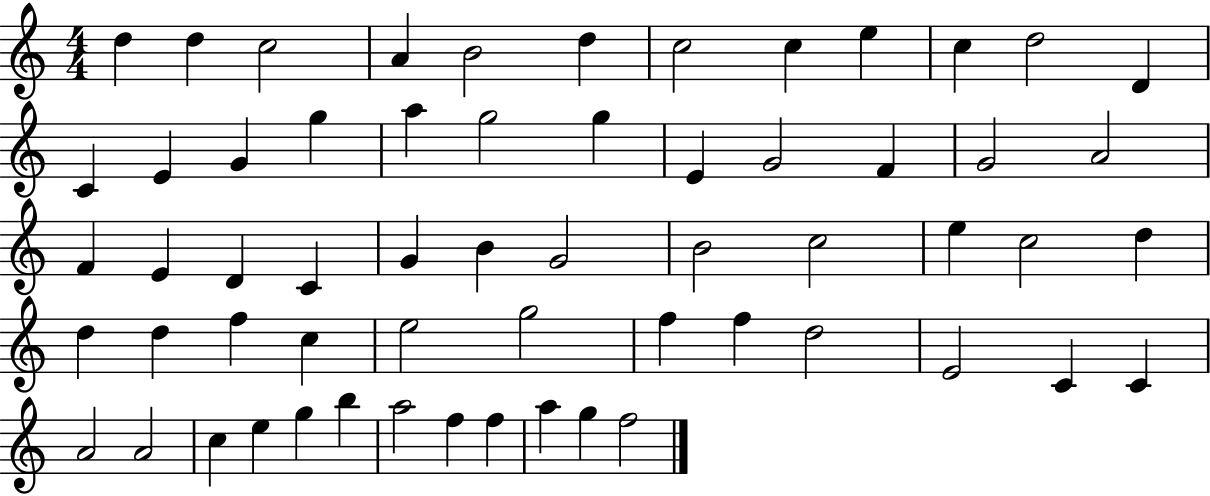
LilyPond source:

{
  \clef treble
  \numericTimeSignature
  \time 4/4
  \key c \major
  d''4 d''4 c''2 | a'4 b'2 d''4 | c''2 c''4 e''4 | c''4 d''2 d'4 | \break c'4 e'4 g'4 g''4 | a''4 g''2 g''4 | e'4 g'2 f'4 | g'2 a'2 | \break f'4 e'4 d'4 c'4 | g'4 b'4 g'2 | b'2 c''2 | e''4 c''2 d''4 | \break d''4 d''4 f''4 c''4 | e''2 g''2 | f''4 f''4 d''2 | e'2 c'4 c'4 | \break a'2 a'2 | c''4 e''4 g''4 b''4 | a''2 f''4 f''4 | a''4 g''4 f''2 | \break \bar "|."
}